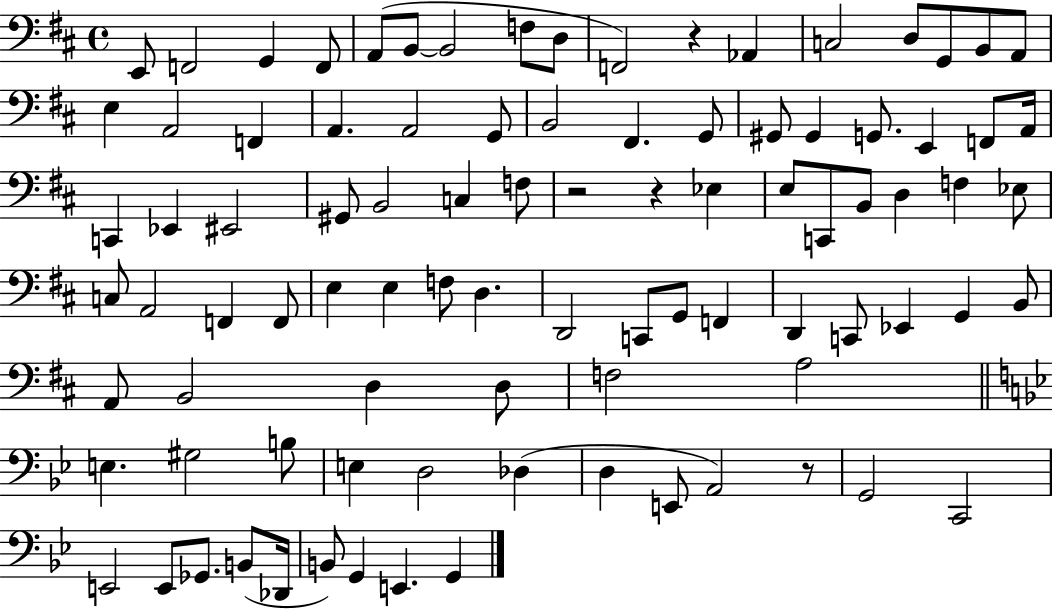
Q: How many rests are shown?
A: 4